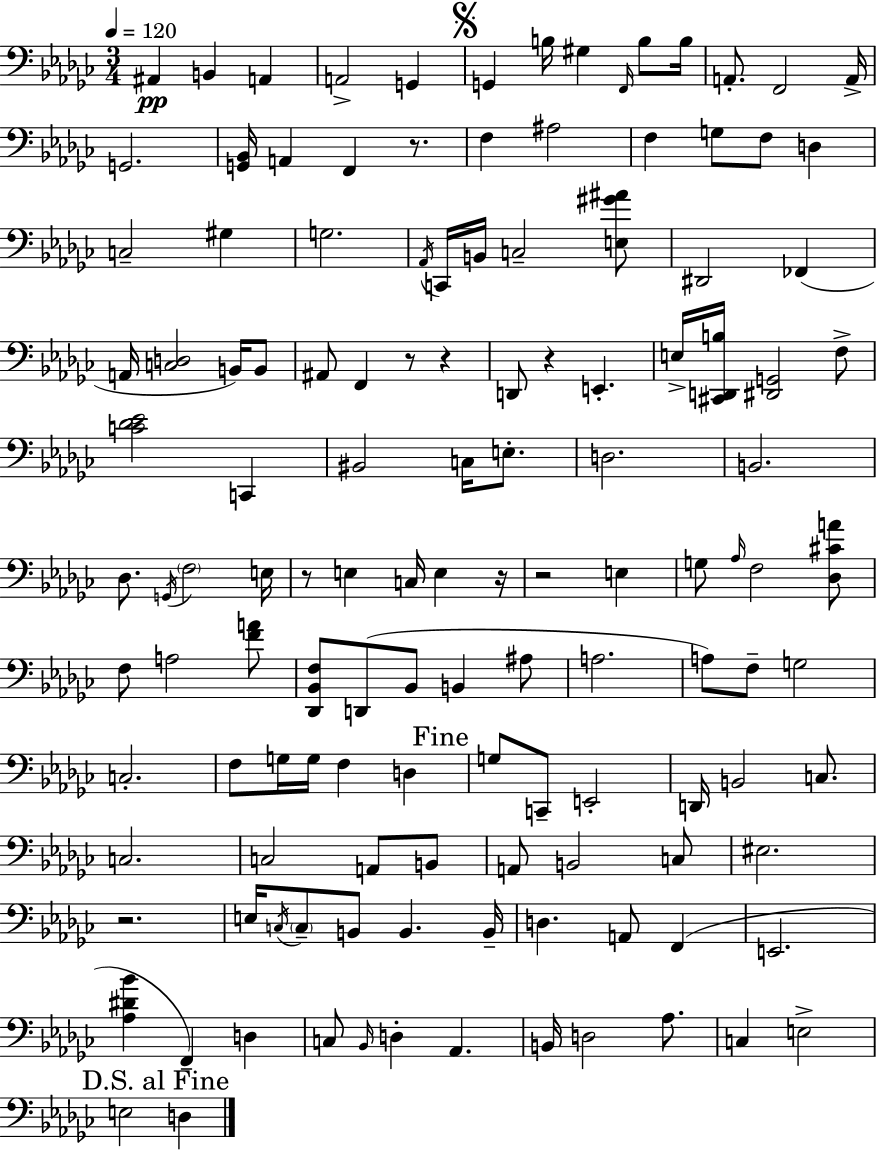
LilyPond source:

{
  \clef bass
  \numericTimeSignature
  \time 3/4
  \key ees \minor
  \tempo 4 = 120
  ais,4\pp b,4 a,4 | a,2-> g,4 | \mark \markup { \musicglyph "scripts.segno" } g,4 b16 gis4 \grace { f,16 } b8 b16 | a,8.-. f,2 a,16-> | \break g,2. | <g, bes,>16 a,4 f,4 r8. | f4 ais2 | f4 g8 f8 d4 | \break c2-- gis4 | g2. | \acciaccatura { aes,16 } c,16 b,16 c2-- <e gis' ais'>8 | dis,2 fes,4( | \break a,16 <c d>2 b,16) b,8 | ais,8 f,4 r8 r4 | d,8 r4 e,4.-. | e16-> <cis, d, b>16 <dis, g,>2 f8-> | \break <c' des' ees'>2 c,4 | bis,2 c16 e8.-. | d2. | b,2. | \break des8. \acciaccatura { g,16 } \parenthesize f2 e16 | r8 e4 c16 e4 r16 | r2 e4 | g8 \grace { aes16 } f2 <des cis' a'>8 | \break f8 a2 <f' a'>8 | <des, bes, f>8 d,8( bes,8 b,4 ais8 | a2. | a8) f8-- g2 | \break c2.-. | f8 g16 g16 f4 d4 | \once \override Score.RehearsalMark.break-visibility = #begin-of-line-invisible \once \override Score.RehearsalMark.self-alignment-X = #RIGHT \mark "Fine" g8 c,8-- e,2-. | d,16 b,2 c8. | \break c2. | c2 a,8 b,8 | a,8 b,2 c8 | eis2. | \break r2. | e16 \acciaccatura { c16 } \parenthesize c8-- b,8 b,4. b,16-- | d4. a,8 f,4( | e,2. | \break <aes dis' bes'>4 f,4--) d4 | c8 \grace { bes,16 } d4-. aes,4. | b,16 d2 aes8. | c4 e2-> | \break e2 d4 | \once \override Score.RehearsalMark.break-visibility = #begin-of-line-invisible \once \override Score.RehearsalMark.self-alignment-X = #RIGHT \mark "D.S. al Fine" \bar "|."
}